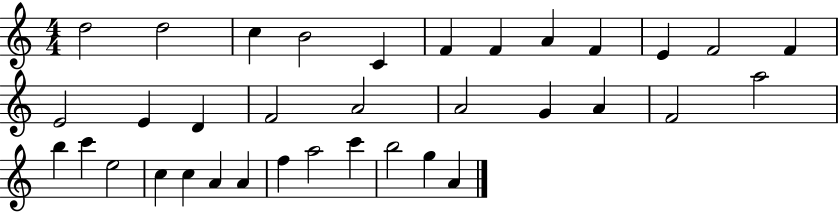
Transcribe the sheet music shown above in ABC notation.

X:1
T:
M:4/4
L:1/8
K:C
d4 d4 | c2 B4 C2 | F2 F2 A2 F2 | E2 F4 F2 |
E4 E2 D2 | F4 A4 | A4 G2 A2 | F4 a4 |
b2 c'2 e4 | c2 c2 A2 A2 | f2 a4 c'2 | b4 g2 A2 |]